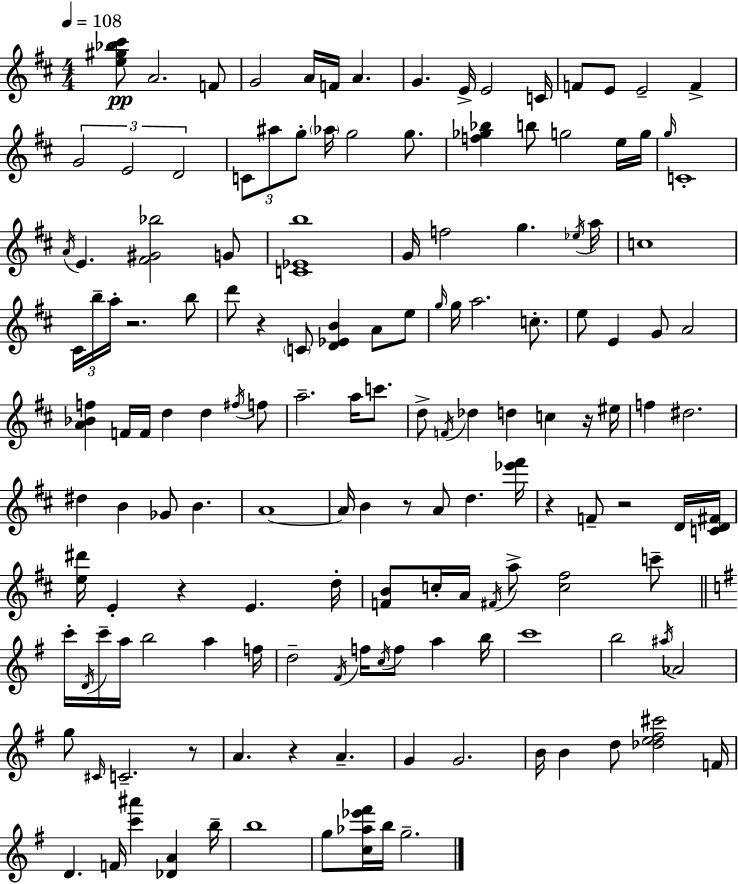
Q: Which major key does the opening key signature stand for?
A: D major